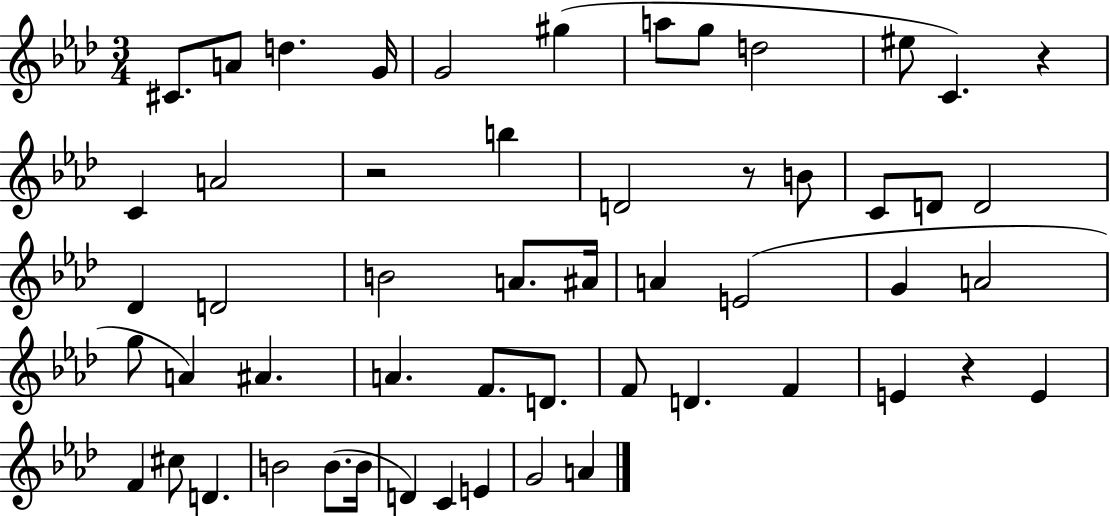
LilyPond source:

{
  \clef treble
  \numericTimeSignature
  \time 3/4
  \key aes \major
  cis'8. a'8 d''4. g'16 | g'2 gis''4( | a''8 g''8 d''2 | eis''8 c'4.) r4 | \break c'4 a'2 | r2 b''4 | d'2 r8 b'8 | c'8 d'8 d'2 | \break des'4 d'2 | b'2 a'8. ais'16 | a'4 e'2( | g'4 a'2 | \break g''8 a'4) ais'4. | a'4. f'8. d'8. | f'8 d'4. f'4 | e'4 r4 e'4 | \break f'4 cis''8 d'4. | b'2 b'8.( b'16 | d'4) c'4 e'4 | g'2 a'4 | \break \bar "|."
}